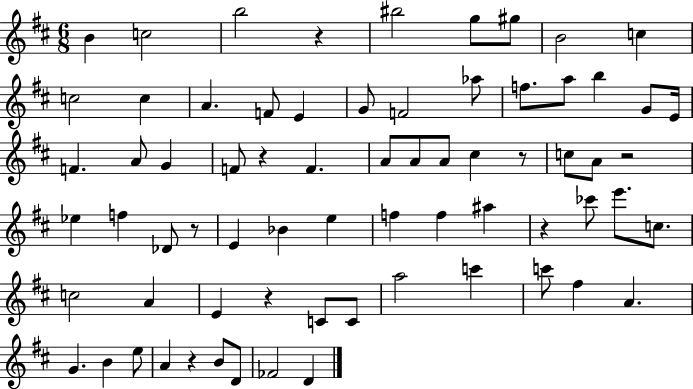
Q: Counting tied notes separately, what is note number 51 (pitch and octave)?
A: C6